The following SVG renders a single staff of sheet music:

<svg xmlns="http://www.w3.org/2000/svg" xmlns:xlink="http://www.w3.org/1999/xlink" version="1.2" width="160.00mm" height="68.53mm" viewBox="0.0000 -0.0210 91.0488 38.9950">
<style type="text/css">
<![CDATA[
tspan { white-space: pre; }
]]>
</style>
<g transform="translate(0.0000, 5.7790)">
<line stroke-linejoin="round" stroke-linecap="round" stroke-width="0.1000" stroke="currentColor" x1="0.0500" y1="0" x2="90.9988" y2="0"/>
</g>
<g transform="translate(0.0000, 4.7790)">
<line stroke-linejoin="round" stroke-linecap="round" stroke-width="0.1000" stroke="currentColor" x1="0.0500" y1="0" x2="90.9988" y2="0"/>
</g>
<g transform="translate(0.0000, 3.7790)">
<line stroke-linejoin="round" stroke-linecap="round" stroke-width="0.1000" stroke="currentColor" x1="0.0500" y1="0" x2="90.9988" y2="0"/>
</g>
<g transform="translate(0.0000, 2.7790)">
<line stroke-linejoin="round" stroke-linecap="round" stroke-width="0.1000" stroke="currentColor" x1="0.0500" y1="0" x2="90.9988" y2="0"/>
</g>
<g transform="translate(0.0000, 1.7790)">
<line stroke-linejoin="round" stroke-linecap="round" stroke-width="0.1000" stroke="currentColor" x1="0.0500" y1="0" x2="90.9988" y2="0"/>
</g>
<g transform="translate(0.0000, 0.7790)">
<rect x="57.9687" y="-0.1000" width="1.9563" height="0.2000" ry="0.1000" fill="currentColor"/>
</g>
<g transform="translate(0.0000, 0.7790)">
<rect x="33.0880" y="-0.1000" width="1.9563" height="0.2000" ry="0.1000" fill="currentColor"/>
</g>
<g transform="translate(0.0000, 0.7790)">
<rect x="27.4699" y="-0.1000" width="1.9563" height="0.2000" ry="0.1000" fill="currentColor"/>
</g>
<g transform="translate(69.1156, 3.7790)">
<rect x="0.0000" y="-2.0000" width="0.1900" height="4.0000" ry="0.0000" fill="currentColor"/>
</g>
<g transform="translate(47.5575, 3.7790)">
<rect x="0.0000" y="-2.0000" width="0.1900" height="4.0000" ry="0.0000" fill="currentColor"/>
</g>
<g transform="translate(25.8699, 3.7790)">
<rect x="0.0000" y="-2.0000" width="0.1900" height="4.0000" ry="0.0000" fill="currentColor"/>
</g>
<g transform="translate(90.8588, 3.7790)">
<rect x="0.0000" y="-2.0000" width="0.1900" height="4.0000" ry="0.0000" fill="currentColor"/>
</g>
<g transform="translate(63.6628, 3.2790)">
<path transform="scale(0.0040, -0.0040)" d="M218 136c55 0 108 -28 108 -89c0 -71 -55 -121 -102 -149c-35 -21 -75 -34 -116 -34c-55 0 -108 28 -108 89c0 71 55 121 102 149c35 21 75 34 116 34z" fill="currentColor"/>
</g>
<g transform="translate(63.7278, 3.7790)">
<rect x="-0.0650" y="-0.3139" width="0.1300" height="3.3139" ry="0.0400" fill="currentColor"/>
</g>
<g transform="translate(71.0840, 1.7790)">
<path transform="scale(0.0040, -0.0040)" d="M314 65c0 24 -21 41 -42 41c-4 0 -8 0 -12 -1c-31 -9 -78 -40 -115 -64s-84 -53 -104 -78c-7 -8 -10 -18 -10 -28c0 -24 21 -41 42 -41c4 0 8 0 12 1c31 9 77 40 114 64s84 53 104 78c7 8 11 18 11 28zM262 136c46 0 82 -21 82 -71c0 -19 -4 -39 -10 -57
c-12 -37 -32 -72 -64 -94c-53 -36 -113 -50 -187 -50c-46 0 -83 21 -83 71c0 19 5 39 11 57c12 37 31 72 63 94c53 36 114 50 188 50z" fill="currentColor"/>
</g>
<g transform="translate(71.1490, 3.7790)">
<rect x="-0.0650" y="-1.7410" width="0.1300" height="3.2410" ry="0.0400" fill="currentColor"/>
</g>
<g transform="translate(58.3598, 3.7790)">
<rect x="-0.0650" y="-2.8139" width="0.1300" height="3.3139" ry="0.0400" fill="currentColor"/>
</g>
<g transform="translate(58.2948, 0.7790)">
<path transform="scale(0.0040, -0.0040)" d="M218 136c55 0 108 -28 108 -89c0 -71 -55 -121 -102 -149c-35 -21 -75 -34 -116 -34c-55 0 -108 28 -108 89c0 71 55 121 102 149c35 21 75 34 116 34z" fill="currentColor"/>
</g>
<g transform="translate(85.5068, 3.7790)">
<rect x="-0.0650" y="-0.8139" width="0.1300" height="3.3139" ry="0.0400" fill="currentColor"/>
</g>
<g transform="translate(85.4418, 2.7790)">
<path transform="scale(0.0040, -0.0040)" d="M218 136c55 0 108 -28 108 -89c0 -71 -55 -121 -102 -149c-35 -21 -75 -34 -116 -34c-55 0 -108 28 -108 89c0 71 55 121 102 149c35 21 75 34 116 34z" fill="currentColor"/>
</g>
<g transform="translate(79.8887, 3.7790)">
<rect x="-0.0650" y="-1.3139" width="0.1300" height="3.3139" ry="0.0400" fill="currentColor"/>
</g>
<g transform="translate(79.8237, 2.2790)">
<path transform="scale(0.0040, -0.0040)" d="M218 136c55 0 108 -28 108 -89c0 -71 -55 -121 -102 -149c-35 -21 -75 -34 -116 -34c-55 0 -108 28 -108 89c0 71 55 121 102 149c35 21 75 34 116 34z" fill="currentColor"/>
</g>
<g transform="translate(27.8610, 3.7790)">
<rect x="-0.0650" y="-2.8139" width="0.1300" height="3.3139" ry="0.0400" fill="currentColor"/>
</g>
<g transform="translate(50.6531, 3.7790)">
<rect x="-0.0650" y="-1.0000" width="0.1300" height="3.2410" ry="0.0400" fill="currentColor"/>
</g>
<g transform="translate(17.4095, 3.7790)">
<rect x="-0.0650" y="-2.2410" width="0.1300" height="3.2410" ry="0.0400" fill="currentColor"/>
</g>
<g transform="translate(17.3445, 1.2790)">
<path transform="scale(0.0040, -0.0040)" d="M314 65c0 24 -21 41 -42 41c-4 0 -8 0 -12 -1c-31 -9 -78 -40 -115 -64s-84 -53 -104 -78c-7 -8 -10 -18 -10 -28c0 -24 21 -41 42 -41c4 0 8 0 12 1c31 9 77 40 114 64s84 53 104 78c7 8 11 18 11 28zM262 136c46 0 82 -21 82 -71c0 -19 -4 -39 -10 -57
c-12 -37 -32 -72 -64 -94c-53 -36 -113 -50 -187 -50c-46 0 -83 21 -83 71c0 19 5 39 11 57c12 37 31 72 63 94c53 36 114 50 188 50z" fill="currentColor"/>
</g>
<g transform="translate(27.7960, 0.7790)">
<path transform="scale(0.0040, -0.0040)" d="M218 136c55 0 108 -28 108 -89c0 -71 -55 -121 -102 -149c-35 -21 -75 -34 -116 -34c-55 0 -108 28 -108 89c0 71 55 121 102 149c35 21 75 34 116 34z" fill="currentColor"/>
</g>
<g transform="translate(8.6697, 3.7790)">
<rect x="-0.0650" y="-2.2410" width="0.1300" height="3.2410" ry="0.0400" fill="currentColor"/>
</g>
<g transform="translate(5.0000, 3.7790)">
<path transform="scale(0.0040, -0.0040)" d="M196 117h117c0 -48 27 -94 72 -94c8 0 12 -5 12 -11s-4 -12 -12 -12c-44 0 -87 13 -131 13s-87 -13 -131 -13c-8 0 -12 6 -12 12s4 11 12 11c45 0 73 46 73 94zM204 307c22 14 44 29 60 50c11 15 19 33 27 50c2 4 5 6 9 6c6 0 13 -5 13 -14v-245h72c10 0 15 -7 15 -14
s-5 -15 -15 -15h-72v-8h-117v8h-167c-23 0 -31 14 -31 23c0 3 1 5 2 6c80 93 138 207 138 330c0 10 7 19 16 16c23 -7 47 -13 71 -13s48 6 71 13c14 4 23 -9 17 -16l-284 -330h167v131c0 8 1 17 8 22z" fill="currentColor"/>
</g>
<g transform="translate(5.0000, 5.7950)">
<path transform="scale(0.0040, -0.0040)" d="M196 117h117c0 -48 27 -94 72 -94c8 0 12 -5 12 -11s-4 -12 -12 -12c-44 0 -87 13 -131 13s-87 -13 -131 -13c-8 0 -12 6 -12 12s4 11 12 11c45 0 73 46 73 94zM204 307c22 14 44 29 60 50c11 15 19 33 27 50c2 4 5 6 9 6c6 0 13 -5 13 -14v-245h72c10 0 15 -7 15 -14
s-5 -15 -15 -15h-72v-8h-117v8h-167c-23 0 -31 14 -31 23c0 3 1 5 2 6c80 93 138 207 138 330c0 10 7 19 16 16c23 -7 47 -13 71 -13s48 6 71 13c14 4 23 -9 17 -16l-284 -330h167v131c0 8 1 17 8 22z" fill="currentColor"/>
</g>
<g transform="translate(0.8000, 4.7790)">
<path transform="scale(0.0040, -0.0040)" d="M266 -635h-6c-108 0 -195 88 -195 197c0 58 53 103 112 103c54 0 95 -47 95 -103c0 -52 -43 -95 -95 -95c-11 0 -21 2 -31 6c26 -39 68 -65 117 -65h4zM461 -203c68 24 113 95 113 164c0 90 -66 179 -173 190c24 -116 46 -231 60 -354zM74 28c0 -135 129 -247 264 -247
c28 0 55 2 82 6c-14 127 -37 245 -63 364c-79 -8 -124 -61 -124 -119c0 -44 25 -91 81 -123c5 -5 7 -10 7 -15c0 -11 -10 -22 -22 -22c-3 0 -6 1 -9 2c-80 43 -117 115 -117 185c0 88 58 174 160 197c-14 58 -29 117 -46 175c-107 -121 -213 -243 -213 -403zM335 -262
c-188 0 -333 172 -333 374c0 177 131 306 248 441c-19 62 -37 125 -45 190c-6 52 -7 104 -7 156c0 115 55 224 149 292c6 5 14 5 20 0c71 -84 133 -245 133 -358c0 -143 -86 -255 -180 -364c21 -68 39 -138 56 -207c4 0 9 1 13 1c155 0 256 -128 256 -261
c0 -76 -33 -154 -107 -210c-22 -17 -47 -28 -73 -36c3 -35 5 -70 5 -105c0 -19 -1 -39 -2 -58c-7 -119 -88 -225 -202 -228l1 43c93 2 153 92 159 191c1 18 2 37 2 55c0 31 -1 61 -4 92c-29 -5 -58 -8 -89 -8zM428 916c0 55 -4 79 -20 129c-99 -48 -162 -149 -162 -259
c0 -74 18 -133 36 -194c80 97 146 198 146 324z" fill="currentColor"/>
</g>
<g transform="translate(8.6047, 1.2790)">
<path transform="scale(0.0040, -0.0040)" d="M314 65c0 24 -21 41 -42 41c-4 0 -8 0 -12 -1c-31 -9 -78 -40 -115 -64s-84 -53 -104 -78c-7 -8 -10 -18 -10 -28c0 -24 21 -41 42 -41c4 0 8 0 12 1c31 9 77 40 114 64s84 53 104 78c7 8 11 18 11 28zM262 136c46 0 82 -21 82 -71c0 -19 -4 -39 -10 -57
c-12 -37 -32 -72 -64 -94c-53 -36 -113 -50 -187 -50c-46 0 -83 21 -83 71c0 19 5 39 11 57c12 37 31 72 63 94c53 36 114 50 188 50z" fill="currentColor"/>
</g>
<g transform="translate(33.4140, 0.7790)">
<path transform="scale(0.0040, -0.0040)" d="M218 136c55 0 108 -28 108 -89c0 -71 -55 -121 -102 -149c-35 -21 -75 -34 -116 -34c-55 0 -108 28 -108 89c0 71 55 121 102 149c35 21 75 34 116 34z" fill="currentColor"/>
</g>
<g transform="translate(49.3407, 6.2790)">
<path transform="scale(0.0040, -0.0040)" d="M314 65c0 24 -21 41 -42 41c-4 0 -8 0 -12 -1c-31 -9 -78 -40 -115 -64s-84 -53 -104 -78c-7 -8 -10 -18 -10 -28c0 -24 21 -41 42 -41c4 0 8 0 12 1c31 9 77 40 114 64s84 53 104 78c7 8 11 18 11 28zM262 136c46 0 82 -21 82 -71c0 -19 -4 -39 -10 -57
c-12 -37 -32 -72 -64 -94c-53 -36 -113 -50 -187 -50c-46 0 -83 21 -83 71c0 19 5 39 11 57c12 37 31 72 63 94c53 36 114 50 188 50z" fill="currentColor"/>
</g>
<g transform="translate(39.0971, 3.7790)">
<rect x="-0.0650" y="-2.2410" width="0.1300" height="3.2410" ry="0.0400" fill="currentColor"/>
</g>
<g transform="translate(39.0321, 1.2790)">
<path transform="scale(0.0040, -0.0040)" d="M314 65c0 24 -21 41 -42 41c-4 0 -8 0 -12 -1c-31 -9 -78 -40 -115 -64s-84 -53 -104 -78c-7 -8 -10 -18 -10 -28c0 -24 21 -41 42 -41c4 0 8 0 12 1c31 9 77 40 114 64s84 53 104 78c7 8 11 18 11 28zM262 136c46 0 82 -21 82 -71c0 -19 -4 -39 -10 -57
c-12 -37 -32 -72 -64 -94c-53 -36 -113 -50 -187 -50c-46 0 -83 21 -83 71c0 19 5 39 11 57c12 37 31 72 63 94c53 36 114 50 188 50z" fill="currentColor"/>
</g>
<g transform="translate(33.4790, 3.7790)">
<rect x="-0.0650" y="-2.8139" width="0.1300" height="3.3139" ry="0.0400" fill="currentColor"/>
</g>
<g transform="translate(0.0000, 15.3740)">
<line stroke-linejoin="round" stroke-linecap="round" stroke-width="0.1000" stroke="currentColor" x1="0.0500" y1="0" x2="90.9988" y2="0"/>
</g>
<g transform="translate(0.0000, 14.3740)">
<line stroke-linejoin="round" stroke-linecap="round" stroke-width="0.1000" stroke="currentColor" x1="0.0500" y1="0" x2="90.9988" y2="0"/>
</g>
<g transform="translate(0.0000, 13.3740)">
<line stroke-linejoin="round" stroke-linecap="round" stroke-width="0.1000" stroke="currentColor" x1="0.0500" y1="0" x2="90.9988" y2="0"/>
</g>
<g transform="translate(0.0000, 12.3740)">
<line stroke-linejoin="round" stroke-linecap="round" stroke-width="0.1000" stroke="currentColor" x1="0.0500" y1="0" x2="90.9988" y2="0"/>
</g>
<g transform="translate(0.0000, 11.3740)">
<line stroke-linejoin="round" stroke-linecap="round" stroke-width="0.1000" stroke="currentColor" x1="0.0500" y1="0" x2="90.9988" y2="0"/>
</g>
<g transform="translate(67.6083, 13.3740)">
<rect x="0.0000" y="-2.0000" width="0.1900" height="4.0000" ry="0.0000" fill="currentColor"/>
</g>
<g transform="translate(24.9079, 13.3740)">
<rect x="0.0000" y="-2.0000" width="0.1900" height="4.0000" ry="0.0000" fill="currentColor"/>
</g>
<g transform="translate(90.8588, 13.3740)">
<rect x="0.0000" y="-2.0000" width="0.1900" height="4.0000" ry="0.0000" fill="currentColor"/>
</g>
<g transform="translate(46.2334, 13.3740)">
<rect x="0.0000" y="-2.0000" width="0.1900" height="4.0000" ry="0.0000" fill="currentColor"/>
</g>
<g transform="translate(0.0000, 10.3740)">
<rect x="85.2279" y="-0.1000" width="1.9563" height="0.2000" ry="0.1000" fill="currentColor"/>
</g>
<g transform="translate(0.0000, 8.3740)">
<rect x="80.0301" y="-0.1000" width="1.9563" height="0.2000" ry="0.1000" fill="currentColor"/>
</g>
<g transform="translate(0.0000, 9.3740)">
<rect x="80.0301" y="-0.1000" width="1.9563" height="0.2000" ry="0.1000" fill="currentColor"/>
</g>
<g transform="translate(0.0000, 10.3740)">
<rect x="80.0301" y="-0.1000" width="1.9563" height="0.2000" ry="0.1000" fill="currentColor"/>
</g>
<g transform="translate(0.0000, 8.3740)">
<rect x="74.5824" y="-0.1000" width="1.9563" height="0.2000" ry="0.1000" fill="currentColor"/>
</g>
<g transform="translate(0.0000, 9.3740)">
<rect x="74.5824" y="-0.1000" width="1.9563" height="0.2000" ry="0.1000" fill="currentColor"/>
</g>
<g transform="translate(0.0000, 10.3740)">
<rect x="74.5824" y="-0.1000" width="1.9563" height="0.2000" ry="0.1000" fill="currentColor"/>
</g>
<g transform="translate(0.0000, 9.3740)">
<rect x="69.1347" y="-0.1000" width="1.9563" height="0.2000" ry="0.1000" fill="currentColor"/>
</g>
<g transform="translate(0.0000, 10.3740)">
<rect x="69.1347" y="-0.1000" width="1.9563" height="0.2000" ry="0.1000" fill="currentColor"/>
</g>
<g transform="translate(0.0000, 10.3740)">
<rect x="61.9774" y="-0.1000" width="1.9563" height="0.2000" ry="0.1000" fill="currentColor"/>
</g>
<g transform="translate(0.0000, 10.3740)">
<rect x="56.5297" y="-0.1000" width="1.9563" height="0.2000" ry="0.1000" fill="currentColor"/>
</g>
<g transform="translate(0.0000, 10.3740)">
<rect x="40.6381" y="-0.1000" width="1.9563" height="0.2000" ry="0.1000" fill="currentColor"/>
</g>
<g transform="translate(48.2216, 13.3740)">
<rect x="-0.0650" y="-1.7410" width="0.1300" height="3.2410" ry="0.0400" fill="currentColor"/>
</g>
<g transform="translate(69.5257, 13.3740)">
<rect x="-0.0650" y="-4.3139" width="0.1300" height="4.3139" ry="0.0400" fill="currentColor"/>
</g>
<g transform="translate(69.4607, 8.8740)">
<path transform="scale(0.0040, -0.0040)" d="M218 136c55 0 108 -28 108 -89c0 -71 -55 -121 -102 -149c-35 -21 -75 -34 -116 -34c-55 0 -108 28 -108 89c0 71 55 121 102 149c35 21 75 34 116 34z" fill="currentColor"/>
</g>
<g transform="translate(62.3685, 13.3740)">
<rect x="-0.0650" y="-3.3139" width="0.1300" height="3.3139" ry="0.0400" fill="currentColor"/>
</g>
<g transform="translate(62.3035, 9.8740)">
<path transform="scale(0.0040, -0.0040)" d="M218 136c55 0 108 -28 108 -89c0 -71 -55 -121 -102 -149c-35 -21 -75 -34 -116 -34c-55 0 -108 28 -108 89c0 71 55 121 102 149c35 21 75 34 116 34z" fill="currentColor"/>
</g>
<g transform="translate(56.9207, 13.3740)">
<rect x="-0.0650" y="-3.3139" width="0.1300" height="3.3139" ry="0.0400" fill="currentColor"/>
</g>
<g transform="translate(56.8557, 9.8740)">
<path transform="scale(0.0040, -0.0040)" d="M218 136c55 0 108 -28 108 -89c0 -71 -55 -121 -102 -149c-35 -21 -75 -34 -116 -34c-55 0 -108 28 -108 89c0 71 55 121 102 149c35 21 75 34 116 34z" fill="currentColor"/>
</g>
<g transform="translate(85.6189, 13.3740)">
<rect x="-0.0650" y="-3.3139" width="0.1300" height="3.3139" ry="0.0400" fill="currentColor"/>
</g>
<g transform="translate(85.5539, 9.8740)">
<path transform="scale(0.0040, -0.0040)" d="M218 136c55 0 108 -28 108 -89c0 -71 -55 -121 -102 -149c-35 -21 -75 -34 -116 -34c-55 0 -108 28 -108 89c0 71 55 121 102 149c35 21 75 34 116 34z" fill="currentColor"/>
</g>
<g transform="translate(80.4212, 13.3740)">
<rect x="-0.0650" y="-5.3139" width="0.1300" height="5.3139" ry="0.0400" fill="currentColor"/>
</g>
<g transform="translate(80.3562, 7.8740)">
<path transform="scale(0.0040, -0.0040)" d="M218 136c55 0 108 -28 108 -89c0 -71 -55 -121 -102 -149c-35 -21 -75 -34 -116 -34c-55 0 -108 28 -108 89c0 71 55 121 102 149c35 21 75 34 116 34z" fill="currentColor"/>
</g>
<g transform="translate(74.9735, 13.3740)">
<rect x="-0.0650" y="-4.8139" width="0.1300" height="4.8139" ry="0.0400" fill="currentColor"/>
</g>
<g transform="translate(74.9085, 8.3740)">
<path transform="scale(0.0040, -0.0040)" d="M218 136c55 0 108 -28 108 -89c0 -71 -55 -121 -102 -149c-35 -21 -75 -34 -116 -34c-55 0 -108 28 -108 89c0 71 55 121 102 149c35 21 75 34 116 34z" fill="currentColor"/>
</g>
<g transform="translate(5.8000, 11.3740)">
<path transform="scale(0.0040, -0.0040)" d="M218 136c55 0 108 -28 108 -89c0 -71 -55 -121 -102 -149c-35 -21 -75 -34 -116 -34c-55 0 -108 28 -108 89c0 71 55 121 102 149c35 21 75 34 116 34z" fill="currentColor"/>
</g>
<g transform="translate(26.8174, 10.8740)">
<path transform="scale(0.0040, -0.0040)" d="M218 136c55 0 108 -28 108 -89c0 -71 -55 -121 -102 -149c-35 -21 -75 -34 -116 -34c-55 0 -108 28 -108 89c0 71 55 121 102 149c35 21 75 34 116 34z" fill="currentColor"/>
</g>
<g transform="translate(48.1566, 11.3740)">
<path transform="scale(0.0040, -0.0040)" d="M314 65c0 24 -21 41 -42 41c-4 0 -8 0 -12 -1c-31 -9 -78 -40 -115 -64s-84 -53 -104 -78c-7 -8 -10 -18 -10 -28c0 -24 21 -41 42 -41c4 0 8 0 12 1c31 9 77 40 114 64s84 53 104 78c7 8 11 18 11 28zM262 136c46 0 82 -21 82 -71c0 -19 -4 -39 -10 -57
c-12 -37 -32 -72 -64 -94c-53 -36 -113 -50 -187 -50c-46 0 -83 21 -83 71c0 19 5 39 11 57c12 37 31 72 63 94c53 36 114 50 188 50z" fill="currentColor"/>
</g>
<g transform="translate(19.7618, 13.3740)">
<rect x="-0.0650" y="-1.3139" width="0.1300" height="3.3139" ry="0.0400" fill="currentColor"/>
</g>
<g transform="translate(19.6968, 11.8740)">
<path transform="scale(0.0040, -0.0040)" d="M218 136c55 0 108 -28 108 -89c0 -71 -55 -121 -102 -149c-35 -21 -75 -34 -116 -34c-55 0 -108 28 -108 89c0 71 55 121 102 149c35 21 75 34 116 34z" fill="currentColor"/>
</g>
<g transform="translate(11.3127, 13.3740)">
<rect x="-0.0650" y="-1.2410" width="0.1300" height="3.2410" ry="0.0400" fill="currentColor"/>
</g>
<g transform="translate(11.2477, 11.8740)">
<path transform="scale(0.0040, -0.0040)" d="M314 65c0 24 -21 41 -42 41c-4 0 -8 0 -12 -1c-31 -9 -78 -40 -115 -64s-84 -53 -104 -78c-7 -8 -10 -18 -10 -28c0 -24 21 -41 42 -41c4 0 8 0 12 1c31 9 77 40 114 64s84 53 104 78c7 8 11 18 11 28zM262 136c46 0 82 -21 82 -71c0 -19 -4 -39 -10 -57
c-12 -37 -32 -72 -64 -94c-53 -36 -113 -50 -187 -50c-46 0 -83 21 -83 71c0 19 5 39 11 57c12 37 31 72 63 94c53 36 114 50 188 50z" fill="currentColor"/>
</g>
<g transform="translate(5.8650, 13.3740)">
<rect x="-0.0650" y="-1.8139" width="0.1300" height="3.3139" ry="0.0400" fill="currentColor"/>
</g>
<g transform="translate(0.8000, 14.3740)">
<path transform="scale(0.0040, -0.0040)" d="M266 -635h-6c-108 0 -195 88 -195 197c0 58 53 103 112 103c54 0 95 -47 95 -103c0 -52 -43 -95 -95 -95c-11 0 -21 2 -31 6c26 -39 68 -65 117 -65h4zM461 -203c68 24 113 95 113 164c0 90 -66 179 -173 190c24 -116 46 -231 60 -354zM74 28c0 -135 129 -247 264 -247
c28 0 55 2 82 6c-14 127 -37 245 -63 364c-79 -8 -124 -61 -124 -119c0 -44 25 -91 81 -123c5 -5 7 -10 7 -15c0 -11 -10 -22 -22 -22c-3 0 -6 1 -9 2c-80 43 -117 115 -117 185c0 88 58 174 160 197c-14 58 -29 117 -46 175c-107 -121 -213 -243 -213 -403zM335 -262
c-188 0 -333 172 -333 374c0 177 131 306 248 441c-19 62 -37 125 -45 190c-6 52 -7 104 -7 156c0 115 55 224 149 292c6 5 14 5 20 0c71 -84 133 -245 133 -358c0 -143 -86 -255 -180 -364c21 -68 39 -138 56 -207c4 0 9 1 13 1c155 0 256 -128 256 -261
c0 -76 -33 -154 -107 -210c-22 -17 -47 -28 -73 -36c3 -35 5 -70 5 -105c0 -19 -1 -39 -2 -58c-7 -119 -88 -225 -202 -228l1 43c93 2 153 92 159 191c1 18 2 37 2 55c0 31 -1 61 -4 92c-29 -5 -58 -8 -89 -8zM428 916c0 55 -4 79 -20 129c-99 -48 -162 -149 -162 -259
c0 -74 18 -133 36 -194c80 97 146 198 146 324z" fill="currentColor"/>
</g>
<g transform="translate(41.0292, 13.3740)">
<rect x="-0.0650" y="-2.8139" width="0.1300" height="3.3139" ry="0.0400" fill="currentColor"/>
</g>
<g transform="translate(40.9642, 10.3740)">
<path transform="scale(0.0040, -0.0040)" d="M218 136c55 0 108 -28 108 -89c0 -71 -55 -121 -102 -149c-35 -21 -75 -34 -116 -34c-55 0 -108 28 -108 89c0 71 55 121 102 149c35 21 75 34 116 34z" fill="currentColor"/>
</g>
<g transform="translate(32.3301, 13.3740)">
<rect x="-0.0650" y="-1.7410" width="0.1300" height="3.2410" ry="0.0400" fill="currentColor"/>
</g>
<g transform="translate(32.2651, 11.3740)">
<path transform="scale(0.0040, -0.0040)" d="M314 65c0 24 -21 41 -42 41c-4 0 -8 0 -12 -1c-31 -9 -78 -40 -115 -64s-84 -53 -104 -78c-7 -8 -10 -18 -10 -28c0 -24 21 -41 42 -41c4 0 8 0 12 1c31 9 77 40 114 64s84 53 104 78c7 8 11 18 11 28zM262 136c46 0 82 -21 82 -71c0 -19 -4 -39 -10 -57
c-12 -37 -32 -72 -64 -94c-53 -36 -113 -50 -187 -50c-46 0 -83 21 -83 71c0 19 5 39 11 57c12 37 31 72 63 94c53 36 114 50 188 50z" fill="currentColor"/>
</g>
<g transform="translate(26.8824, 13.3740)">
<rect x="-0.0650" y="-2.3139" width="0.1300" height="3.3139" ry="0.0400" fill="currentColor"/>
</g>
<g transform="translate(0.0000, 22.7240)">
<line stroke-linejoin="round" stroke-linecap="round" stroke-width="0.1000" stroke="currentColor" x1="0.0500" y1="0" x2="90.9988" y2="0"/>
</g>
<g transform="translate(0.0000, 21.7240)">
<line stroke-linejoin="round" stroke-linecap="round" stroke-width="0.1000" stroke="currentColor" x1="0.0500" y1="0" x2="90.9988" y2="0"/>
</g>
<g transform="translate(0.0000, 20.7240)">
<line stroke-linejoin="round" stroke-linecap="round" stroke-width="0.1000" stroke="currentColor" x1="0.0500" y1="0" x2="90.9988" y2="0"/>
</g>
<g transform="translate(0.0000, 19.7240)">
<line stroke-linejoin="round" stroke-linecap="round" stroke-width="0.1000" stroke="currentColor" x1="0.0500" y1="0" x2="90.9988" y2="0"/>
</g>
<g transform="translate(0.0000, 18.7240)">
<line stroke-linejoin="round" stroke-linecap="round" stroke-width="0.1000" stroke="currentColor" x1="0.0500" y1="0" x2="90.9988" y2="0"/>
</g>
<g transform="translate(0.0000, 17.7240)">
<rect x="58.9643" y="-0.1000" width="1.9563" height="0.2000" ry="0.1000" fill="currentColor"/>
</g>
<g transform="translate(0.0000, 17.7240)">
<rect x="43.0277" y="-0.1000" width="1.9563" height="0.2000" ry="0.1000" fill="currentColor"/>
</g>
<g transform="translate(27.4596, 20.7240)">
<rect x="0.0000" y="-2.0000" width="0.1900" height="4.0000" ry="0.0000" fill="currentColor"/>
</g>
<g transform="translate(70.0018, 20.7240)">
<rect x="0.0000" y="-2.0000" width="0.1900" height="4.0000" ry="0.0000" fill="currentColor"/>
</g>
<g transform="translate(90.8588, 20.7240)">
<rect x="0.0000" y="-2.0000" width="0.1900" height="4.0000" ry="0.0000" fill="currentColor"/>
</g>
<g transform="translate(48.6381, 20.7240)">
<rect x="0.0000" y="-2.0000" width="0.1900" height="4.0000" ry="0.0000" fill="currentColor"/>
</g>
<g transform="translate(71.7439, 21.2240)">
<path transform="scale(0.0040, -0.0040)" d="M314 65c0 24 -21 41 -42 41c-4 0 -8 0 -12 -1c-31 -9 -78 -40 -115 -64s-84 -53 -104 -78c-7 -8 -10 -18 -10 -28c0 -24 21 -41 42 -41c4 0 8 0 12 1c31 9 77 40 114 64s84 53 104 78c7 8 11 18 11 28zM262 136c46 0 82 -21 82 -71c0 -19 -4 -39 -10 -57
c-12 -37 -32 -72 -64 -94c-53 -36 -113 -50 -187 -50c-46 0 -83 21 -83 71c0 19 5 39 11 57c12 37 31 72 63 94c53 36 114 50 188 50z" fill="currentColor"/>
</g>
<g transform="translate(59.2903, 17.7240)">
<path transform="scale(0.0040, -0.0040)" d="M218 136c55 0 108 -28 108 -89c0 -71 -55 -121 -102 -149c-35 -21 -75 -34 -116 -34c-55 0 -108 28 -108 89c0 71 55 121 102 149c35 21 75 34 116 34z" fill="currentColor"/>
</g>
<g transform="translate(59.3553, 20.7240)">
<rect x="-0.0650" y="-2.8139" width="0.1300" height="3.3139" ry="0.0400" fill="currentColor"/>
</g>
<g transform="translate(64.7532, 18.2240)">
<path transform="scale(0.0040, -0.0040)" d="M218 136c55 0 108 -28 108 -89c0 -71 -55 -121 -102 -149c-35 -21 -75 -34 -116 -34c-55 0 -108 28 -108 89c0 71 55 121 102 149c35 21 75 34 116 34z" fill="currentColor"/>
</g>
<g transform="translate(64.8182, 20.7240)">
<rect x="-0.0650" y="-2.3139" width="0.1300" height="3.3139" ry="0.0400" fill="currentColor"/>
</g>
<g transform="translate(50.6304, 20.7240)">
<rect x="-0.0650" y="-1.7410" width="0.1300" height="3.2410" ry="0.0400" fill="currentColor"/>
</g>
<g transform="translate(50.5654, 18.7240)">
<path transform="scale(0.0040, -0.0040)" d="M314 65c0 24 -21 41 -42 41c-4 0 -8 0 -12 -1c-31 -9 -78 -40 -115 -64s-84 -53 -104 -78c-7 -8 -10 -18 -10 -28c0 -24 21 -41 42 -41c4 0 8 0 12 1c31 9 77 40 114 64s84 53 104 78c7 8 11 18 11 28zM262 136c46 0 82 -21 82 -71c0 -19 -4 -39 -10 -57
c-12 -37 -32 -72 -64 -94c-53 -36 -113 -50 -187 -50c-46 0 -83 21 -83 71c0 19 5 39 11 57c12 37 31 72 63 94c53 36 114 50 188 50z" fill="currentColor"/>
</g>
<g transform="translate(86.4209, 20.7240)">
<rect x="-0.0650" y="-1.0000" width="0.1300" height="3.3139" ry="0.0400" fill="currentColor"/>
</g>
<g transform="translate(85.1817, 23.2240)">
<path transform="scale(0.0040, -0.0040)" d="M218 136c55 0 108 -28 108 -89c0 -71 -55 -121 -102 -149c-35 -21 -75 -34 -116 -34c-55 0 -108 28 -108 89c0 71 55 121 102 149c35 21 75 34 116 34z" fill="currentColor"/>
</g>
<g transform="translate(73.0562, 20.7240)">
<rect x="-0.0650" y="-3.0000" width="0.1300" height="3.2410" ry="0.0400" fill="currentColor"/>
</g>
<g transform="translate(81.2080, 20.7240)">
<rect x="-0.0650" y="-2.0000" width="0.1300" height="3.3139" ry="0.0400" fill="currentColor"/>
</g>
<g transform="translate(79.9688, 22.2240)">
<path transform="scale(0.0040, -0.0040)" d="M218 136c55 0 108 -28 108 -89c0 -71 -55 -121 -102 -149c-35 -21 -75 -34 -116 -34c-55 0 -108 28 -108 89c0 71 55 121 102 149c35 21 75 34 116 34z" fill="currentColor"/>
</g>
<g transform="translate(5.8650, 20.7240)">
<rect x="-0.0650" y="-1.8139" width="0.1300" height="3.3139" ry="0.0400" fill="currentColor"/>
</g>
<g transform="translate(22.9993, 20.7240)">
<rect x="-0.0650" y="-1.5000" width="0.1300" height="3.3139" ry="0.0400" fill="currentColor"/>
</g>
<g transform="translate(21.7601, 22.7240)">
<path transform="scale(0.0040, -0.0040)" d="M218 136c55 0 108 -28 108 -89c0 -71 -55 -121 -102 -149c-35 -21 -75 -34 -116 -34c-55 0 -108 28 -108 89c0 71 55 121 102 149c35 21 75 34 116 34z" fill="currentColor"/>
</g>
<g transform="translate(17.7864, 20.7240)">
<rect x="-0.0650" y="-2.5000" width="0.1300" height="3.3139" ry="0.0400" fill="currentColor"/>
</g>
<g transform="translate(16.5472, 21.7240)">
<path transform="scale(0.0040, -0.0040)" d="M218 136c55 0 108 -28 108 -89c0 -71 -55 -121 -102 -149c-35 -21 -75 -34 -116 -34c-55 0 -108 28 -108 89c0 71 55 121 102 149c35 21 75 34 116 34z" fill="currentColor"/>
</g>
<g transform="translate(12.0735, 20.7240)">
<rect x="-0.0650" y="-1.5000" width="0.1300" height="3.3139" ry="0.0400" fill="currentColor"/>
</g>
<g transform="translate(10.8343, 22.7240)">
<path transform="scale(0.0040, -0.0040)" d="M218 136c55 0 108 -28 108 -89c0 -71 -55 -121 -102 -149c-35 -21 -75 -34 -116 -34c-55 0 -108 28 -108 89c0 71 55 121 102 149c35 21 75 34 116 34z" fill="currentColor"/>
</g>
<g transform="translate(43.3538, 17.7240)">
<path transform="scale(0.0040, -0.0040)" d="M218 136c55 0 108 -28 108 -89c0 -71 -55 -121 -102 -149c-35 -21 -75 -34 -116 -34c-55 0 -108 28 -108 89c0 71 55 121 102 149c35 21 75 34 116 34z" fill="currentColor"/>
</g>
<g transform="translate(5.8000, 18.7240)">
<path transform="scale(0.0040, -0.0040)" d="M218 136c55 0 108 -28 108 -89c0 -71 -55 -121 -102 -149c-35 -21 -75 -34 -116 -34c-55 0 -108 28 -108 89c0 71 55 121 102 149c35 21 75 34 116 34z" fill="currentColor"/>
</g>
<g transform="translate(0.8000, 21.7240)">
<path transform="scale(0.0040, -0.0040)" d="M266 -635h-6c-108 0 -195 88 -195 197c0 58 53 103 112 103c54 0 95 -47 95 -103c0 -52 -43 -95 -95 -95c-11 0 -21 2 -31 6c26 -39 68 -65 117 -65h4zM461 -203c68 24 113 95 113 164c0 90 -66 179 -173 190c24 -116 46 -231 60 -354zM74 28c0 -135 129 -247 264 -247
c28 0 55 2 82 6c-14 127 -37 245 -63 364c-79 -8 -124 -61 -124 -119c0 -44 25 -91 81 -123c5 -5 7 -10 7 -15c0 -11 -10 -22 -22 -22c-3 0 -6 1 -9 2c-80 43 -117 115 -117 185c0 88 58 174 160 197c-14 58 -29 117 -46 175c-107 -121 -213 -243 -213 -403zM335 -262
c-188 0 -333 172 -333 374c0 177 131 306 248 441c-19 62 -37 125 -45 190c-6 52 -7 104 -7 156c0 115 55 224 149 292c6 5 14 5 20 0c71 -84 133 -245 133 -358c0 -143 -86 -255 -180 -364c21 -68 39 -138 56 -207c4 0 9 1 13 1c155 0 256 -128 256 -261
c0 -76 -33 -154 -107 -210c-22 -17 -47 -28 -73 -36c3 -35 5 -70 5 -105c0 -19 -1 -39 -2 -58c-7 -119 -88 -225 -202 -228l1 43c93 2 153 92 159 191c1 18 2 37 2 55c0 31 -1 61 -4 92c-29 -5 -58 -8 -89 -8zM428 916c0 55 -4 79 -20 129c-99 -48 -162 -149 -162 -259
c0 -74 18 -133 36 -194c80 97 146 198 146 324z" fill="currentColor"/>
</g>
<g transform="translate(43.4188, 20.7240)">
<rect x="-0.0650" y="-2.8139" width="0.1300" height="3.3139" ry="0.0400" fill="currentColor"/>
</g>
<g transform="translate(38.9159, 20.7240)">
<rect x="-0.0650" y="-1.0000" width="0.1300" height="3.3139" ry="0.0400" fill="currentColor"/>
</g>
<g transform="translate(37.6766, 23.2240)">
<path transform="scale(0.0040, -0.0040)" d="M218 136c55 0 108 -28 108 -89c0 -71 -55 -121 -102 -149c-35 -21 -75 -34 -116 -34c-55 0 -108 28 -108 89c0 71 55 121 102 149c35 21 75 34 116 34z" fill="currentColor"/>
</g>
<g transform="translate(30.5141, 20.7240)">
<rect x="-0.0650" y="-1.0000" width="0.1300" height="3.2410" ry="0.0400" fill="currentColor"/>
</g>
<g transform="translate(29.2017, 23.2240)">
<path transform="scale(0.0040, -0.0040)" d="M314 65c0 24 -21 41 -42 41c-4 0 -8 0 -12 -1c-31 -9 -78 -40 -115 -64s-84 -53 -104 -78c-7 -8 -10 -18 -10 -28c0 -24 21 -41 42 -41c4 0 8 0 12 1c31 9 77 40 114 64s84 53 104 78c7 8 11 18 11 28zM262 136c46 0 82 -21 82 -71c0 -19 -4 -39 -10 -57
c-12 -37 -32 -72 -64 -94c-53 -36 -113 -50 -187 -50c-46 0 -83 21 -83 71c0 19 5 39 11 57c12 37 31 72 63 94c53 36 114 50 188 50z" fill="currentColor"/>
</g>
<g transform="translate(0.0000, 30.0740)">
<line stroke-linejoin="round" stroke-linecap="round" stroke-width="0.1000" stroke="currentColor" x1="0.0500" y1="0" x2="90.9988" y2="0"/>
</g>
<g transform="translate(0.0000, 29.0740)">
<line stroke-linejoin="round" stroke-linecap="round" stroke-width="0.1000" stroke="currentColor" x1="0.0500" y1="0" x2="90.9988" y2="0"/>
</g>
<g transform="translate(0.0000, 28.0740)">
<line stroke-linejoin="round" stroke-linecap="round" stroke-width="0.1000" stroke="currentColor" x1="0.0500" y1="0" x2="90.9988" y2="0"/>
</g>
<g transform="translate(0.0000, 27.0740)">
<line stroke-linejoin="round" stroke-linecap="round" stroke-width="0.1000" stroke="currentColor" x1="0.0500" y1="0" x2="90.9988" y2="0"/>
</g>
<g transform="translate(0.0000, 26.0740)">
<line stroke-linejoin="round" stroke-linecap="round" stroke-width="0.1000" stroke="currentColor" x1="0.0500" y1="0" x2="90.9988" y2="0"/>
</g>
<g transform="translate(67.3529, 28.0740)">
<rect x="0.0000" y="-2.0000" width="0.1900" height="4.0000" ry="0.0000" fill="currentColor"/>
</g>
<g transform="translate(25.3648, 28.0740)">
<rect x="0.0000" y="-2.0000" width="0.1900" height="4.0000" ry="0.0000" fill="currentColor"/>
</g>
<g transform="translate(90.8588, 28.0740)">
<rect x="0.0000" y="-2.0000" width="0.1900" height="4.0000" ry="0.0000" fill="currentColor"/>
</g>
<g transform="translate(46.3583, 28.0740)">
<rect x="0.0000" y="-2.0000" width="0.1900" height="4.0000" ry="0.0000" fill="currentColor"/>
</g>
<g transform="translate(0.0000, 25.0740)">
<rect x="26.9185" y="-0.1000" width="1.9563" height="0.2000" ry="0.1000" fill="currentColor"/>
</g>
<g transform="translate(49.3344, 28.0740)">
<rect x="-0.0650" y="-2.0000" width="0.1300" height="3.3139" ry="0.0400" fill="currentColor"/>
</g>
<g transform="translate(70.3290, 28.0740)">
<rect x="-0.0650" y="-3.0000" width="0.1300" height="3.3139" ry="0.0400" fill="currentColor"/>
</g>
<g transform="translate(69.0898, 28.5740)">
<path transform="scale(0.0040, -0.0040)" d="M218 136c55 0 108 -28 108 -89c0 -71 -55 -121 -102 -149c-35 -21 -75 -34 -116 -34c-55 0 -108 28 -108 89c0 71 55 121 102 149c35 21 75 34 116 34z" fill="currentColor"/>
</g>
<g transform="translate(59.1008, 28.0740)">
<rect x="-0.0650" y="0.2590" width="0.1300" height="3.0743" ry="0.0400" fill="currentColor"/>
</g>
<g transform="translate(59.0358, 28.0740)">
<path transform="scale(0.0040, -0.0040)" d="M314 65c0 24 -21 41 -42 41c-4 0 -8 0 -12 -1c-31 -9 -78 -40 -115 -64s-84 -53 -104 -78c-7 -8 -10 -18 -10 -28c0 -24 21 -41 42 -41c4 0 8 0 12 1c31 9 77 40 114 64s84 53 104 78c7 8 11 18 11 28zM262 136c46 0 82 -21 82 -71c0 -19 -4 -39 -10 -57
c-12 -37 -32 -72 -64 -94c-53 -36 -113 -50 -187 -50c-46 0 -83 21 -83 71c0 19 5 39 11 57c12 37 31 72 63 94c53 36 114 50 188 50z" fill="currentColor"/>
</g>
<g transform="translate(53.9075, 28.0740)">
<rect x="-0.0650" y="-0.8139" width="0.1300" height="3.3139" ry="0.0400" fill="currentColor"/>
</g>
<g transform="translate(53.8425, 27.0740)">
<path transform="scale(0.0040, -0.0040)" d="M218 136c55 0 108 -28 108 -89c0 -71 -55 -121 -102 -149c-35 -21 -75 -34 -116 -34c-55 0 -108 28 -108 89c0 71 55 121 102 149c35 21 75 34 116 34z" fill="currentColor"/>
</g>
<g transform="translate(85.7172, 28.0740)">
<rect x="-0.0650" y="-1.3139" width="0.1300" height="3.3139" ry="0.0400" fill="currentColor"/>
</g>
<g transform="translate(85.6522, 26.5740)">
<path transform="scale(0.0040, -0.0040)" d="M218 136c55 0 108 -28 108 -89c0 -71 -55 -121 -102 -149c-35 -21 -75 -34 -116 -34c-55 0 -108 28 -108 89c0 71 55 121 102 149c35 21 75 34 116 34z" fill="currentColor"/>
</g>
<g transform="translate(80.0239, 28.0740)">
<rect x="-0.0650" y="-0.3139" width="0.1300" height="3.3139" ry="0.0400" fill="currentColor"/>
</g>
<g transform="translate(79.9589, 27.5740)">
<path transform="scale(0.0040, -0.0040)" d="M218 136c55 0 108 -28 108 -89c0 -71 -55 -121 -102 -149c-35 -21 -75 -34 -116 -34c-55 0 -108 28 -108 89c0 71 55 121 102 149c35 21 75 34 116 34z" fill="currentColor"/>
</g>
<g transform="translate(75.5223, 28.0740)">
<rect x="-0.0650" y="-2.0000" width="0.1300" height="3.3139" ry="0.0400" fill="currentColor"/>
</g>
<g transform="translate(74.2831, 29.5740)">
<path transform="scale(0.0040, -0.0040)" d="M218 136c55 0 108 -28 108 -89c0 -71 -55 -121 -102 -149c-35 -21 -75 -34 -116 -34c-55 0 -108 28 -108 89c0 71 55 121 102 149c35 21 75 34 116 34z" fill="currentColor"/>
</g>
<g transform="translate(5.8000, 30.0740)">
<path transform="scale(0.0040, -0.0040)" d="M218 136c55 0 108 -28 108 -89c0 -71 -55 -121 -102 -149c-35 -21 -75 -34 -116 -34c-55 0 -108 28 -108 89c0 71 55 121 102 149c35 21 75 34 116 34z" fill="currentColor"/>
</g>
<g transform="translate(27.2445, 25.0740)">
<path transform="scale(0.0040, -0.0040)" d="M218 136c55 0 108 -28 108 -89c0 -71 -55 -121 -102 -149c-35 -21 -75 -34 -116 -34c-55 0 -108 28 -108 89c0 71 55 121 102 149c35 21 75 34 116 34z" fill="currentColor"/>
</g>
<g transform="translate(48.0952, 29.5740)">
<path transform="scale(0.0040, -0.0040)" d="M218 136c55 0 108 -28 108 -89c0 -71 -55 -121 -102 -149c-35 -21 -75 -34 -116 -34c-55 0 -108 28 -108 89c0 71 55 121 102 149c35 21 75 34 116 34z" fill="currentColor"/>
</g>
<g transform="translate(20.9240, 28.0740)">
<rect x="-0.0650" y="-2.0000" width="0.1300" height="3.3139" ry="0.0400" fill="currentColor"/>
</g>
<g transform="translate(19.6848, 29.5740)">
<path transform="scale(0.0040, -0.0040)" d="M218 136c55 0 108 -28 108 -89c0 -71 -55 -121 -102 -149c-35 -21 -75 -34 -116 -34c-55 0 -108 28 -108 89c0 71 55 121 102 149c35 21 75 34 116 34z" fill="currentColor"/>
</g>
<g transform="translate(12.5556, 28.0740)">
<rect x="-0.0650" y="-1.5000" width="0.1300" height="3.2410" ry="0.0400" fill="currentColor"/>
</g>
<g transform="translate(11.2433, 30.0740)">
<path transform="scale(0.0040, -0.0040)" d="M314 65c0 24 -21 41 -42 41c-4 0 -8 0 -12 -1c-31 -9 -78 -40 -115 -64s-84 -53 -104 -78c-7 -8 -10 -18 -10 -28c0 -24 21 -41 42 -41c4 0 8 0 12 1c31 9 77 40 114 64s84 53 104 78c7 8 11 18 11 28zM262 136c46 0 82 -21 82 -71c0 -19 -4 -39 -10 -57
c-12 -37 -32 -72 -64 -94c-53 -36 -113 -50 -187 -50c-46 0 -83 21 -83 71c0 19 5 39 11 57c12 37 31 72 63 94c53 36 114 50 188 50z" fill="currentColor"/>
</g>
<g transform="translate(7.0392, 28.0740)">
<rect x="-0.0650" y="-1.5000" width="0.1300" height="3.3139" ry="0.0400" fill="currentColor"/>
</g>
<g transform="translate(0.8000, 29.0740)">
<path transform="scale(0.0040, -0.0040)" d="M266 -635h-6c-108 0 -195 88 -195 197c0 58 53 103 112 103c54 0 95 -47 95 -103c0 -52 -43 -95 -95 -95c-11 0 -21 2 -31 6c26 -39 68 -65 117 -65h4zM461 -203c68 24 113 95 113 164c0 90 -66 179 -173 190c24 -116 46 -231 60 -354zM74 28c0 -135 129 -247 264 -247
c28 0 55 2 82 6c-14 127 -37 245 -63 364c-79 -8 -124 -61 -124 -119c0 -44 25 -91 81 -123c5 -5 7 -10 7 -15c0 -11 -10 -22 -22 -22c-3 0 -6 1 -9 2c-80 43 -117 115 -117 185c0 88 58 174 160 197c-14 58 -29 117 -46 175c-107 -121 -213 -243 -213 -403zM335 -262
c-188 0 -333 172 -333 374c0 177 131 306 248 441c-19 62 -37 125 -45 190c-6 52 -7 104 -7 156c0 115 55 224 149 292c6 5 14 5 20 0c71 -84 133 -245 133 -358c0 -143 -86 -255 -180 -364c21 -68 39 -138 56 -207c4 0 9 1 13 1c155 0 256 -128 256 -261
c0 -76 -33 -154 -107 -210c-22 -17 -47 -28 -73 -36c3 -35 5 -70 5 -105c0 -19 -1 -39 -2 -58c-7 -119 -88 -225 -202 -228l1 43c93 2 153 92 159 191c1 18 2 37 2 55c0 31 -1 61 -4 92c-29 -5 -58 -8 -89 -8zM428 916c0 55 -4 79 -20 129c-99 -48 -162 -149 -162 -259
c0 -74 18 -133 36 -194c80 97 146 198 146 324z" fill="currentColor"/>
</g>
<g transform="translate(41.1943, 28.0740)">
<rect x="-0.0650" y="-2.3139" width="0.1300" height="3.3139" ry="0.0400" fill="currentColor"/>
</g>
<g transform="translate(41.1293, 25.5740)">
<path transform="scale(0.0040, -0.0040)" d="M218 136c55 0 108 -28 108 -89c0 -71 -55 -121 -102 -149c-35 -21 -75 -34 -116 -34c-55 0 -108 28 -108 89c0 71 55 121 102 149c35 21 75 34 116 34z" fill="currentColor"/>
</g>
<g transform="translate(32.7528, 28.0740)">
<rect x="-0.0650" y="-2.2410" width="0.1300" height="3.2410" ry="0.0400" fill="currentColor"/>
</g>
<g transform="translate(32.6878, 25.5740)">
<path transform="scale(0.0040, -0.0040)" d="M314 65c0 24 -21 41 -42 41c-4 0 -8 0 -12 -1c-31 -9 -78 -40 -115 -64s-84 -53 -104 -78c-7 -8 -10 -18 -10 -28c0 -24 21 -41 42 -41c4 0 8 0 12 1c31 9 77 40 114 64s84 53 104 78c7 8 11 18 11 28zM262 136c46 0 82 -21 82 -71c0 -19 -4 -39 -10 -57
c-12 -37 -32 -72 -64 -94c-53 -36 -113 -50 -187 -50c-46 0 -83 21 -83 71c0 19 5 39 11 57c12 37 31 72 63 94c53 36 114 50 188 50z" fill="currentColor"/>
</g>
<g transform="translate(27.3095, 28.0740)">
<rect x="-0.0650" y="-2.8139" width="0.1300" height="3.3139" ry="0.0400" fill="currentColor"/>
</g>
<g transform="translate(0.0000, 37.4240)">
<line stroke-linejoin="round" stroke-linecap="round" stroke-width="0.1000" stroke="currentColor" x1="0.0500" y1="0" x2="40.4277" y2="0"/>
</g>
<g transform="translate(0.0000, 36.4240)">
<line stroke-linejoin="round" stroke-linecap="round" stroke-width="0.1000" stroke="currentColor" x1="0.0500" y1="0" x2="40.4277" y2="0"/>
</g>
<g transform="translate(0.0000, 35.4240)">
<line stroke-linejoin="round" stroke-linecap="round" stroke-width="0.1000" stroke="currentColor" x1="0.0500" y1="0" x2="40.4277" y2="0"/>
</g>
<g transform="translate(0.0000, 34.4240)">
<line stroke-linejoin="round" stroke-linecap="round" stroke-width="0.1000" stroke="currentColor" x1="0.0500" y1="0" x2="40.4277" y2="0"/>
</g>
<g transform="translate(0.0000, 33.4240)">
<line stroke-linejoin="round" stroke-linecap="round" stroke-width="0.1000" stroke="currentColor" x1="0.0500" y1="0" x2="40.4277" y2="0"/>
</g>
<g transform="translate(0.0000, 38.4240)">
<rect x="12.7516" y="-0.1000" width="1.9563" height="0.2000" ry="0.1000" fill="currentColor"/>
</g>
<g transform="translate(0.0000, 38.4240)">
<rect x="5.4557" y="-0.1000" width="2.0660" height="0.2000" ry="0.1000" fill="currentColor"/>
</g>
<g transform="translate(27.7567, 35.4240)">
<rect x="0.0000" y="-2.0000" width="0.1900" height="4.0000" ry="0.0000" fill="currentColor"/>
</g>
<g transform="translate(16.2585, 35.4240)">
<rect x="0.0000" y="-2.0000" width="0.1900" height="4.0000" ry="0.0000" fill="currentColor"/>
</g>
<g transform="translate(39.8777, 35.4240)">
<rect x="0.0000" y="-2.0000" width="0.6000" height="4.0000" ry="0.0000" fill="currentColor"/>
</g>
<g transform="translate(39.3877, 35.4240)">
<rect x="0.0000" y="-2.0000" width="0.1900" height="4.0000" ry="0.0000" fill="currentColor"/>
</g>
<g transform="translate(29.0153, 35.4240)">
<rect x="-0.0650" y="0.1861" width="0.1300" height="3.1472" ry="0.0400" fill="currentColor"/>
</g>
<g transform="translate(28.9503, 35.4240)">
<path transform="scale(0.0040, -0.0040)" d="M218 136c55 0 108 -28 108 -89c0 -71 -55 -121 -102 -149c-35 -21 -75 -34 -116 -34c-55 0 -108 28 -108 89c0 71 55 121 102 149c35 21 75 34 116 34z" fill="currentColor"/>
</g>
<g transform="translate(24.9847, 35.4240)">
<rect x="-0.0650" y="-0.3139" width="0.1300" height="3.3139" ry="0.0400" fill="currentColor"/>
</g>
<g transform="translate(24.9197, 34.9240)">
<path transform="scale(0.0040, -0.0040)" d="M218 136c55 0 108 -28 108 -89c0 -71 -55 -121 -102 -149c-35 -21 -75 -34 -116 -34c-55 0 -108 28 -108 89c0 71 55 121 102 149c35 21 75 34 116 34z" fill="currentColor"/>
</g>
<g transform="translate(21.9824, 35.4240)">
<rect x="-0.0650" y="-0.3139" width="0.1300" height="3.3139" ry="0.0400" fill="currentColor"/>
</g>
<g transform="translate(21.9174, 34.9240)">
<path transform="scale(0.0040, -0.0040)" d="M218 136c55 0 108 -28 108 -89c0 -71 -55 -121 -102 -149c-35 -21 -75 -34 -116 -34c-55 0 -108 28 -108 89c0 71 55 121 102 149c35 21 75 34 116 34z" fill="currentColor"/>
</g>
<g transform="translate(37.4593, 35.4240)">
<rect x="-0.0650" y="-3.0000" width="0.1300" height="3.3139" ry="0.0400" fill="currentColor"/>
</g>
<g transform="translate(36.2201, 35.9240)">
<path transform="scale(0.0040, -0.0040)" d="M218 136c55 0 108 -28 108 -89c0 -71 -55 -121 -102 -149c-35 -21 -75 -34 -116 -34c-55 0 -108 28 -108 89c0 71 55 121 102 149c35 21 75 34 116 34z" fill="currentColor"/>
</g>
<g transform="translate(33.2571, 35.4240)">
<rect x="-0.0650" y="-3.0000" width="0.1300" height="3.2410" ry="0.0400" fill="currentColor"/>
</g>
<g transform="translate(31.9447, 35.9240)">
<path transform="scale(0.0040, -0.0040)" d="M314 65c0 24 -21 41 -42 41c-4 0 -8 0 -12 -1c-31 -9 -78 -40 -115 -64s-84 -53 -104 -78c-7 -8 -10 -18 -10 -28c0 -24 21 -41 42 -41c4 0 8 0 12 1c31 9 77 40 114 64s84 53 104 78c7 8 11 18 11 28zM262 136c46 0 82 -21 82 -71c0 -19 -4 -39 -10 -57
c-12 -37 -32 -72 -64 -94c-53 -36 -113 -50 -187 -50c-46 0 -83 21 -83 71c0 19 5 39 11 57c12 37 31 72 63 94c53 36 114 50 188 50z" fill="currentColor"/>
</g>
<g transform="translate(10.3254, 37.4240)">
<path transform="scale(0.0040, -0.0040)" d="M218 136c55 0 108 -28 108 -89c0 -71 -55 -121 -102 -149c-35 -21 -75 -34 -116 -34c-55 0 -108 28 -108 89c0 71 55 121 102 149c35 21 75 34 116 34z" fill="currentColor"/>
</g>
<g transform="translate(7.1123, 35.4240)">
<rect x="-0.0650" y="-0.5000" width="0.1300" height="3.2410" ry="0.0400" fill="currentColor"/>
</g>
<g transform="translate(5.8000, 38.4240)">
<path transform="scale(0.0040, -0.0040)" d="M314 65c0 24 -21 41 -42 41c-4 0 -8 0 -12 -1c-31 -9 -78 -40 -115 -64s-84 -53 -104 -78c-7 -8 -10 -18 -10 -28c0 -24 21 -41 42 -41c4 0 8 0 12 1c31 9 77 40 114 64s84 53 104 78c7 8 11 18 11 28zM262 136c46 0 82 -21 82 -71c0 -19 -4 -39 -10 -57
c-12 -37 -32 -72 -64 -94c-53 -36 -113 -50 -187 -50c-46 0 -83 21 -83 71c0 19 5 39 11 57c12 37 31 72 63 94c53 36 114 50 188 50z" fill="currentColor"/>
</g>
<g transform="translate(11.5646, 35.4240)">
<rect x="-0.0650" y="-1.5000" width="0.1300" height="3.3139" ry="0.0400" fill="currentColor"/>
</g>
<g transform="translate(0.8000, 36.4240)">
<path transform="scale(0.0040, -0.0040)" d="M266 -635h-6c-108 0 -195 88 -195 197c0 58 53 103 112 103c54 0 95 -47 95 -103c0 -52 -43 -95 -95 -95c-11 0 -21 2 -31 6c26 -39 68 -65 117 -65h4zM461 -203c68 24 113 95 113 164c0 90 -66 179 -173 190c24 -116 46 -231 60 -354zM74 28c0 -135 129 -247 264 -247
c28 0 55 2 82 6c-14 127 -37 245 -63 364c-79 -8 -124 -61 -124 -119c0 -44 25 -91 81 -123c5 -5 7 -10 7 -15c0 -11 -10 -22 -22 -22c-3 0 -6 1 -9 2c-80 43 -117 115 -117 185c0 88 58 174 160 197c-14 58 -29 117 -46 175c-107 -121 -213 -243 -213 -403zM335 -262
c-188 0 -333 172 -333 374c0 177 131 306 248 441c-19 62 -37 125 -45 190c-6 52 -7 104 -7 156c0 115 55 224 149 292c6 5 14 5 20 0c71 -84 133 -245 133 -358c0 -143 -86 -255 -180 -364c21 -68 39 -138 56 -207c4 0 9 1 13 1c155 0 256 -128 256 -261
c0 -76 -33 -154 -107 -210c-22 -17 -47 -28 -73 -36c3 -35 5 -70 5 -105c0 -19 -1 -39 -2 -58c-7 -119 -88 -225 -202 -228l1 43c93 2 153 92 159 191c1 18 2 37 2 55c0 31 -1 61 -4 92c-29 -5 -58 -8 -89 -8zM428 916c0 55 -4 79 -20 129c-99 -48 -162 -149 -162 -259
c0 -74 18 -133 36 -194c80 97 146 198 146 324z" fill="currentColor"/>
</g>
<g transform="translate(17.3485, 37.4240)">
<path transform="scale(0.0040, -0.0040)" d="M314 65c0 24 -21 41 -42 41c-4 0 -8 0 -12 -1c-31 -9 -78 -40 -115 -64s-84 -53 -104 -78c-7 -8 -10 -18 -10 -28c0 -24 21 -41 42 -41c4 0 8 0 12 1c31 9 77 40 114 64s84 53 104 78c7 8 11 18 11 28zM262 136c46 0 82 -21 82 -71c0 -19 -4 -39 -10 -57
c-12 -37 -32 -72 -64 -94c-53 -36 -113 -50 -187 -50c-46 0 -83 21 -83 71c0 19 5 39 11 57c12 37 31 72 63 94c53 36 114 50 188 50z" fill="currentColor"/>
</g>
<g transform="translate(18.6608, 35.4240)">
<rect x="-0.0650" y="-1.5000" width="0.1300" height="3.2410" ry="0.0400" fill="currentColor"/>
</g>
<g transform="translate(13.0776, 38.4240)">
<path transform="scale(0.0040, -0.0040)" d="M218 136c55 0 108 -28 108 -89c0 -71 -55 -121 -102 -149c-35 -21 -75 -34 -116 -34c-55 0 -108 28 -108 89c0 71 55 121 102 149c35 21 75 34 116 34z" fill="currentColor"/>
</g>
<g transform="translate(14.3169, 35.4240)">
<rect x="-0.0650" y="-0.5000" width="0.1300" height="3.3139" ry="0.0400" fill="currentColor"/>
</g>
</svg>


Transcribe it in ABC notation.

X:1
T:
M:4/4
L:1/8
K:C
g4 g4 | a2 a2 g4 | D4 a2 c2 | f4 e2 d2 |
f2 e4 e2 | g2 f4 a2 | f4 b2 b2 | d'2 e'2 f'2 b2 |
f2 E2 G2 E2 | D4 D2 a2 | f4 a2 g2 | A4 F2 D2 |
E2 E4 F2 | a2 g4 g2 | F2 d2 B4 | A2 F2 c2 e2 |
C4 E2 C2 | E4 c2 c2 | B2 A4 A2 |]